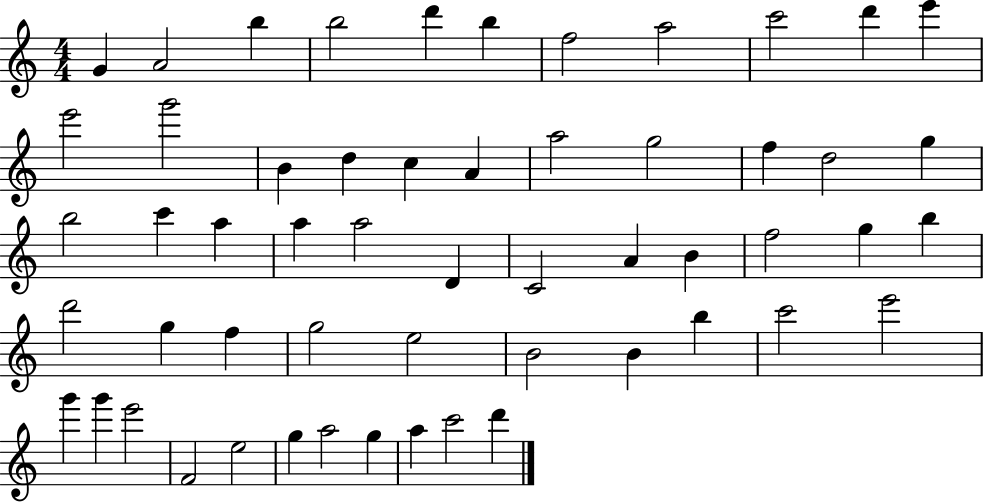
X:1
T:
M:4/4
L:1/8
K:C
G2 A4 b2 | b4 d'2 b2 | f4 a4 | c'4 d'2 e'2 |
e'4 g'4 | B2 d2 c2 A2 | a4 g4 | f2 d4 g2 |
b4 c'2 a2 | a2 a4 D2 | C4 A2 B2 | f4 g2 b2 |
d'4 g2 f2 | g4 e4 | B4 B2 b2 | c'4 e'4 |
g'2 g'2 e'4 | F4 e4 | g2 a4 g2 | a2 c'4 d'2 |]